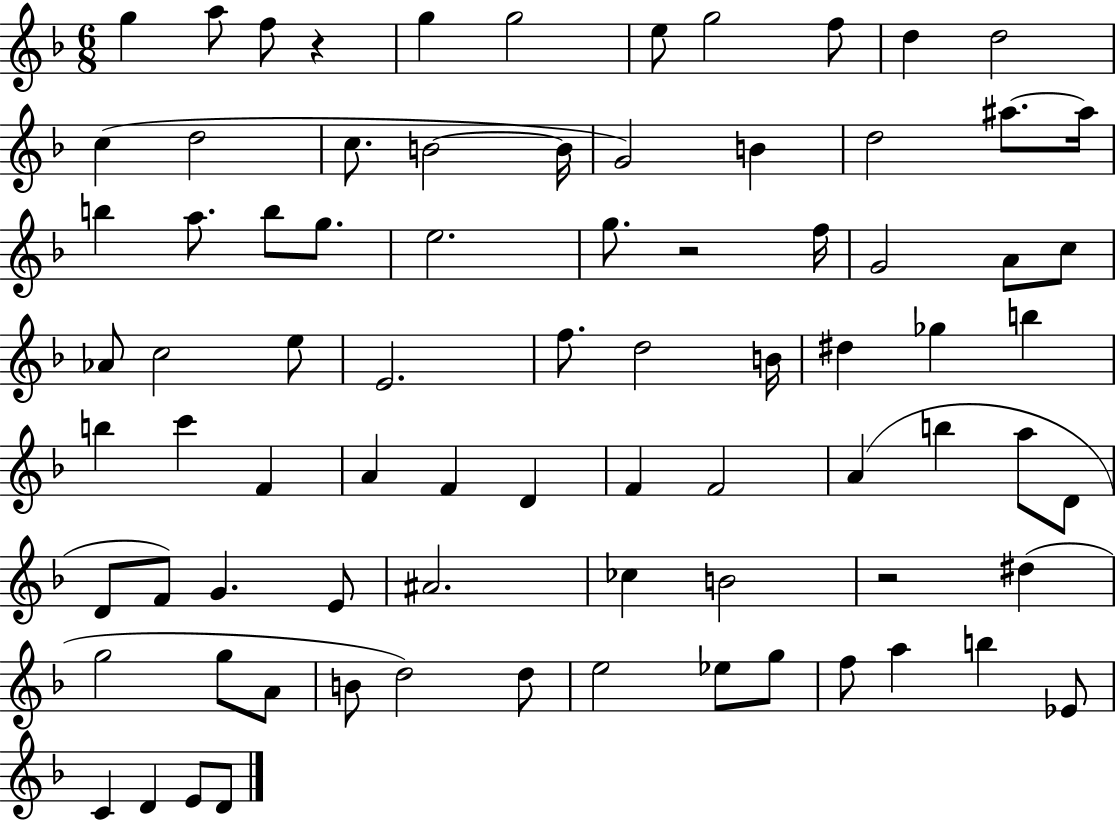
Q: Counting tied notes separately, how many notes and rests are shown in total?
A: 80